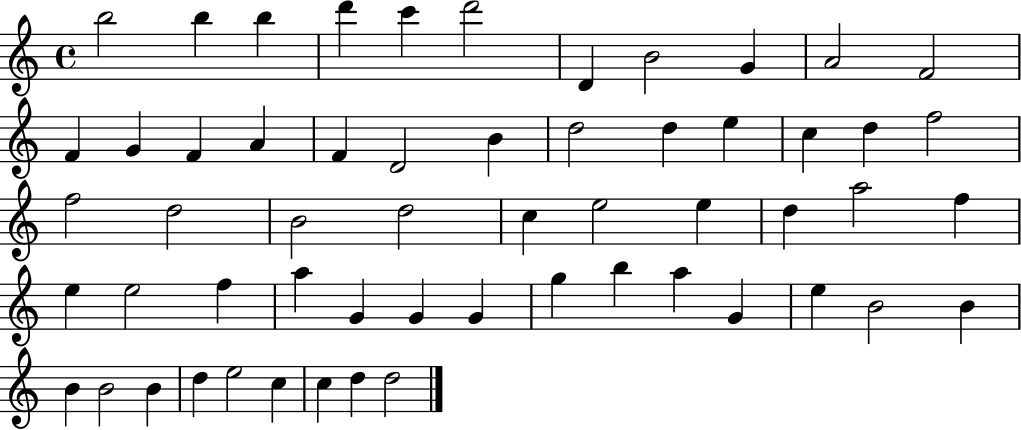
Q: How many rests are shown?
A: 0